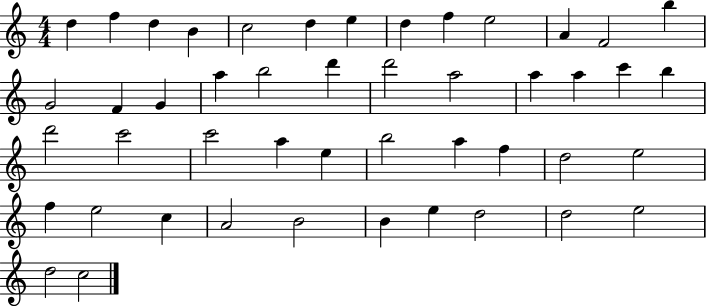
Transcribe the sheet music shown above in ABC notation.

X:1
T:
M:4/4
L:1/8
K:C
d2 f2 d2 B2 | c4 d2 e2 | d2 f2 e4 | A2 F4 b2 |
G4 F2 G2 | a2 b4 d'2 | d'4 a4 | a2 a2 c'2 b2 |
d'4 c'4 | c'4 a2 e2 | b4 a2 f2 | d4 e4 |
f2 e4 c2 | A4 B4 | B2 e2 d4 | d4 e4 |
d4 c4 |]